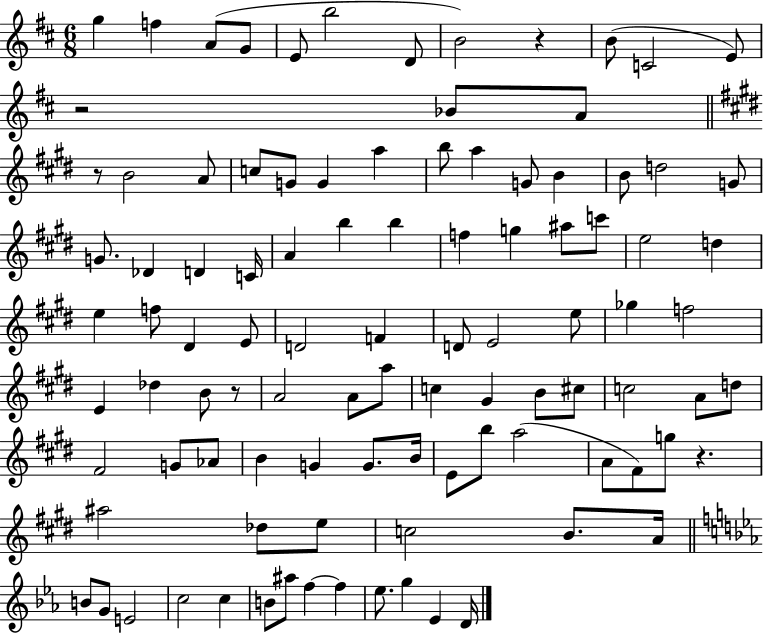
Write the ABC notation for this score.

X:1
T:
M:6/8
L:1/8
K:D
g2 =f2 (A G | E b4 D | B4) z2 | (B =C4 E) |
z4 _B A ||
K:E
z B4 A | =c =G =G2 a2 | b a2 =G B2 | B =d4 =G |
=G3/2 _D2 =D2 =C/2 | A2 b2 b2 | =f2 =g2 ^a =c' | e4 =d2 |
e2 =f D2 E | =D4 =F2 | =D E4 e | _g2 =f4 |
E2 _d2 B z | A4 A a | =c2 G2 B ^c | =c4 A =d |
F4 =G _A | B2 =G2 =G3/2 B/2 | E b (a4 | A F) =g z3 |
^a4 _d e | =c4 B3/2 A/2 ||
K:Eb
=B G =E4 | c4 c2 | =B ^a f2- f2 | e3/2 g2 E2 D/2 |]